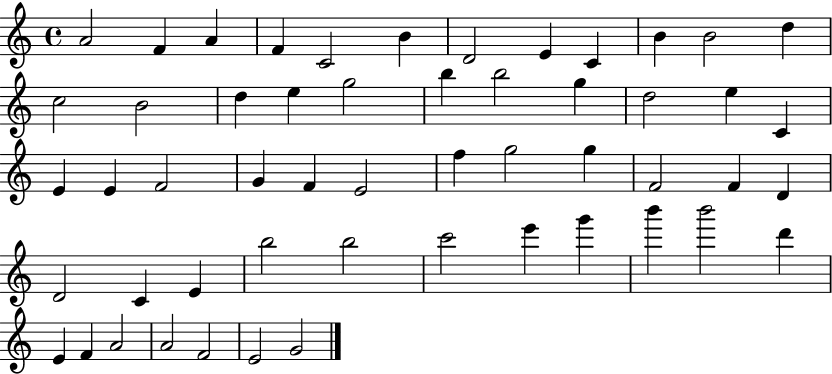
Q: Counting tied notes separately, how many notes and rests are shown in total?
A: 53